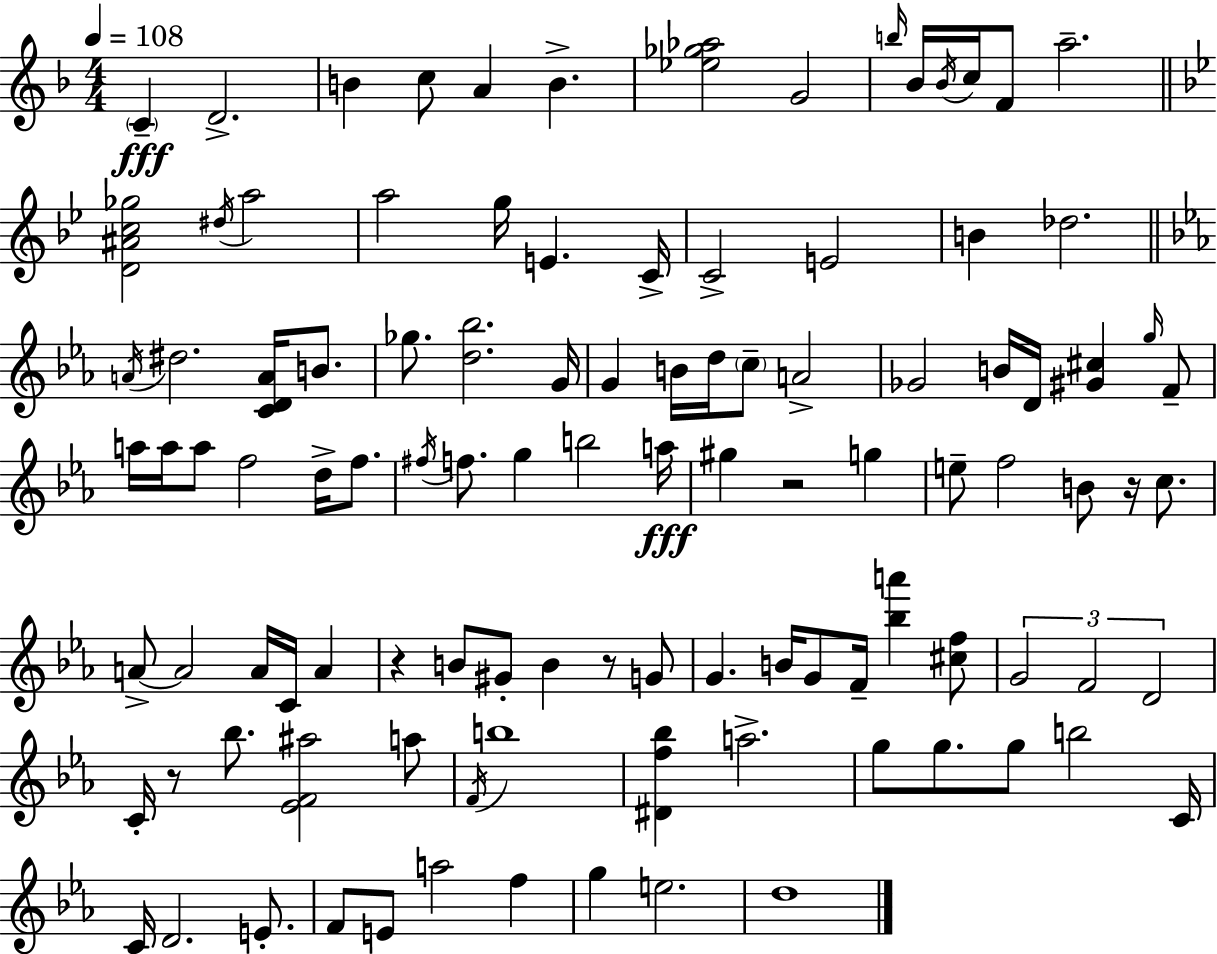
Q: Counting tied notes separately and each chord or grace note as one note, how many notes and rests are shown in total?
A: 106